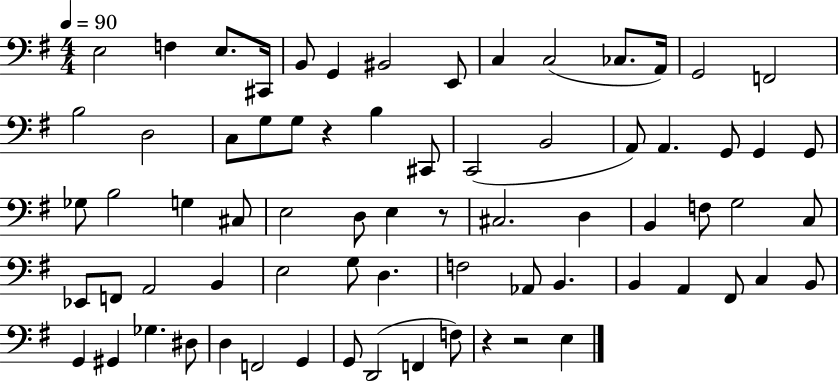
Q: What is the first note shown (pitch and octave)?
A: E3